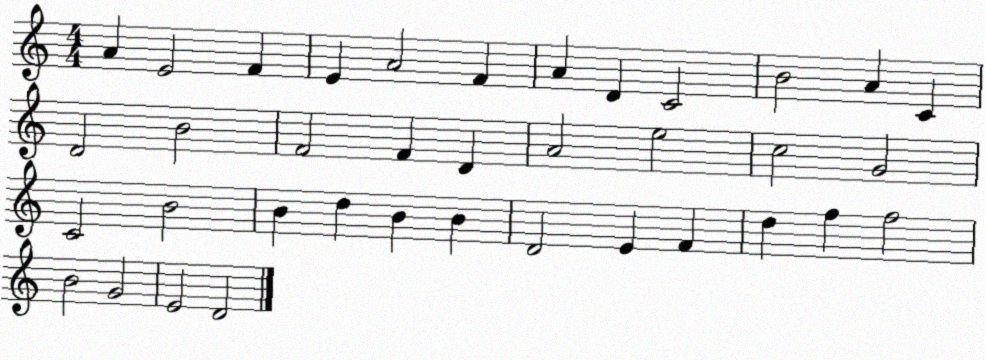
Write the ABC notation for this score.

X:1
T:
M:4/4
L:1/8
K:C
A2 E4 F2 | E2 A4 F2 | A2 D2 C4 | B4 A2 C2 |
D4 B4 | F4 F2 D2 | A4 e4 | c4 G4 |
C4 B4 | B2 d2 B2 B2 | D4 E2 F2 | d2 f2 f4 |
B4 G4 | E4 D4 |]